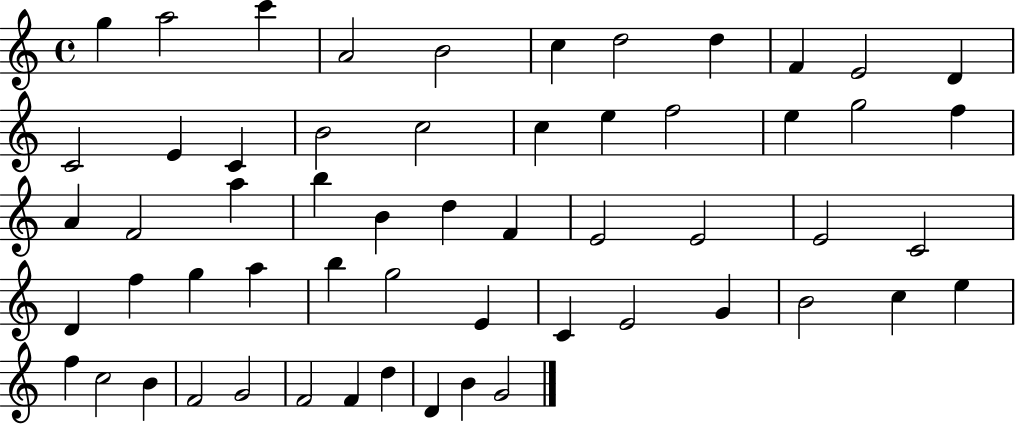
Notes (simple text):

G5/q A5/h C6/q A4/h B4/h C5/q D5/h D5/q F4/q E4/h D4/q C4/h E4/q C4/q B4/h C5/h C5/q E5/q F5/h E5/q G5/h F5/q A4/q F4/h A5/q B5/q B4/q D5/q F4/q E4/h E4/h E4/h C4/h D4/q F5/q G5/q A5/q B5/q G5/h E4/q C4/q E4/h G4/q B4/h C5/q E5/q F5/q C5/h B4/q F4/h G4/h F4/h F4/q D5/q D4/q B4/q G4/h